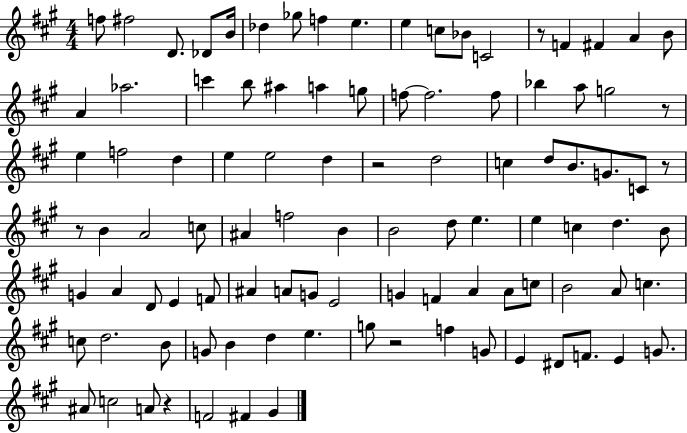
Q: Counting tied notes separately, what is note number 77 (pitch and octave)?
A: B4